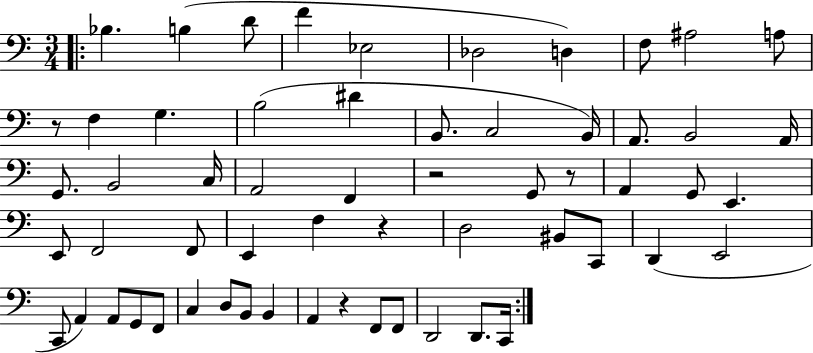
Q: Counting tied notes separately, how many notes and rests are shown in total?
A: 59